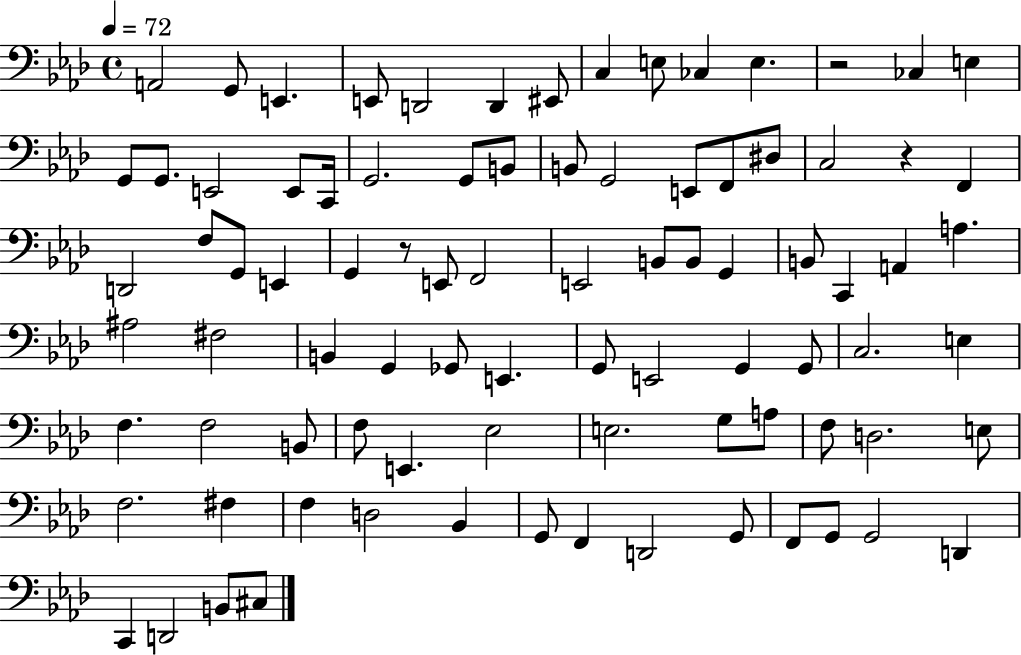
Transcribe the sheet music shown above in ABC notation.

X:1
T:
M:C
L:1/8
Q:1/4=72
K:Ab clef=bass
=A,,4 G,, =E,,3 | =E,, =D,,4 =D,,2 ^E,, | C,2 =E, _C,2 =E,3 | z4 _C,2 =E,2 |
G,, G,,3/2 =E,,4 =E,, C,,/2 | G,,6 G,, =B,, | =B,, G,,4 =E,, F,, ^D, | C,4 z2 F,,2 |
=D,,4 F, G,, =E,,2 | G,,2 z =E,, F,,4 | =E,,4 =B,, =B,, G,,2 | =B,, C,,2 =A,,2 =A,3 |
^A,4 ^F,4 | =B,,2 G,,2 _G,, =E,,3 | G,, =E,,4 G,,2 G,, | C,6 =E,2 |
F,3 F,4 =B,, | F, =E,,3 _E,4 | =E,6 G, =A, | F, =D,6 =E, |
F,6 ^F,2 | F,2 =D,4 B,,2 | G,, F,,2 =D,,4 G,, | F,, G,, G,,4 =D,,2 |
C,,2 =D,,4 =B,, ^C, |]